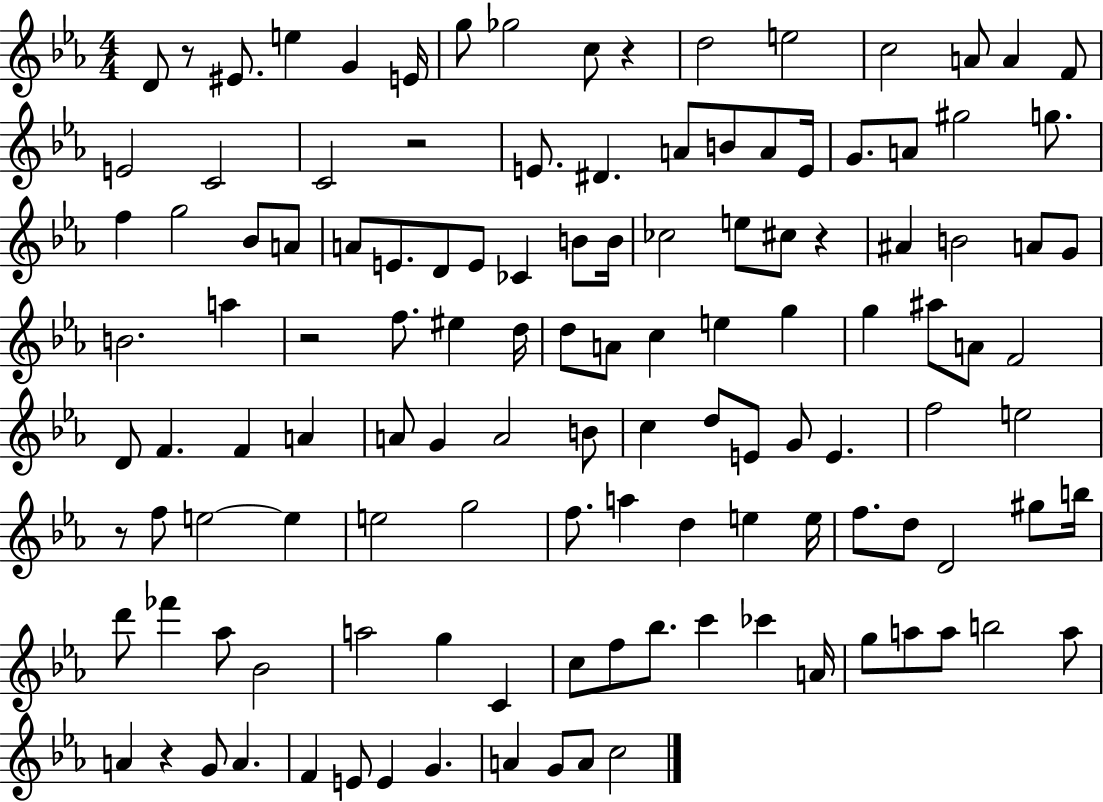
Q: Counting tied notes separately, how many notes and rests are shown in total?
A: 125